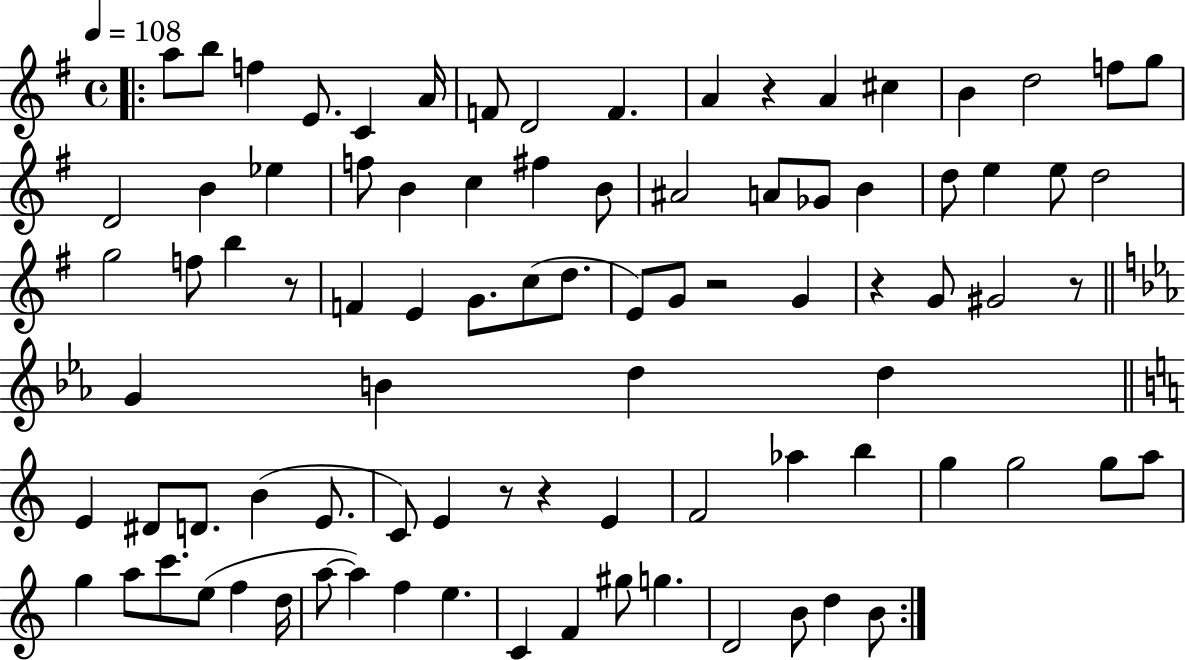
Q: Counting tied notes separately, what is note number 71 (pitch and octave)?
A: A5